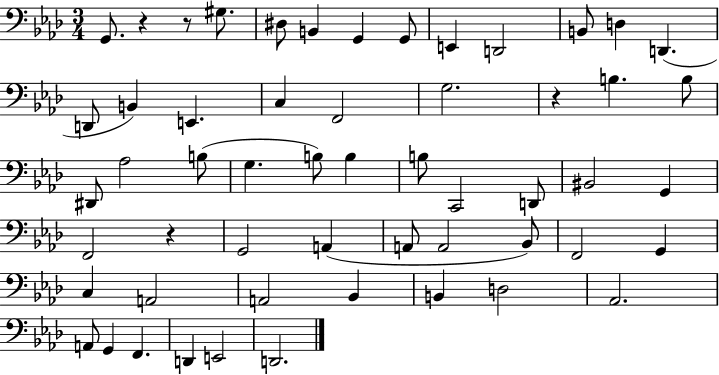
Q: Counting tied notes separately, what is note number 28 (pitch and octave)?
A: D2